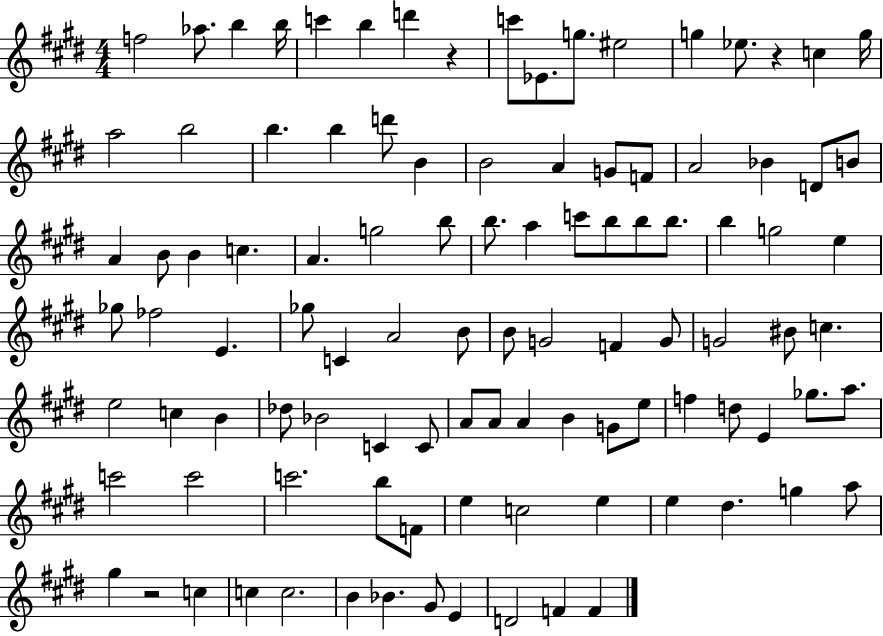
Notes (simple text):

F5/h Ab5/e. B5/q B5/s C6/q B5/q D6/q R/q C6/e Eb4/e. G5/e. E#5/h G5/q Eb5/e. R/q C5/q G5/s A5/h B5/h B5/q. B5/q D6/e B4/q B4/h A4/q G4/e F4/e A4/h Bb4/q D4/e B4/e A4/q B4/e B4/q C5/q. A4/q. G5/h B5/e B5/e. A5/q C6/e B5/e B5/e B5/e. B5/q G5/h E5/q Gb5/e Fb5/h E4/q. Gb5/e C4/q A4/h B4/e B4/e G4/h F4/q G4/e G4/h B#4/e C5/q. E5/h C5/q B4/q Db5/e Bb4/h C4/q C4/e A4/e A4/e A4/q B4/q G4/e E5/e F5/q D5/e E4/q Gb5/e. A5/e. C6/h C6/h C6/h. B5/e F4/e E5/q C5/h E5/q E5/q D#5/q. G5/q A5/e G#5/q R/h C5/q C5/q C5/h. B4/q Bb4/q. G#4/e E4/q D4/h F4/q F4/q